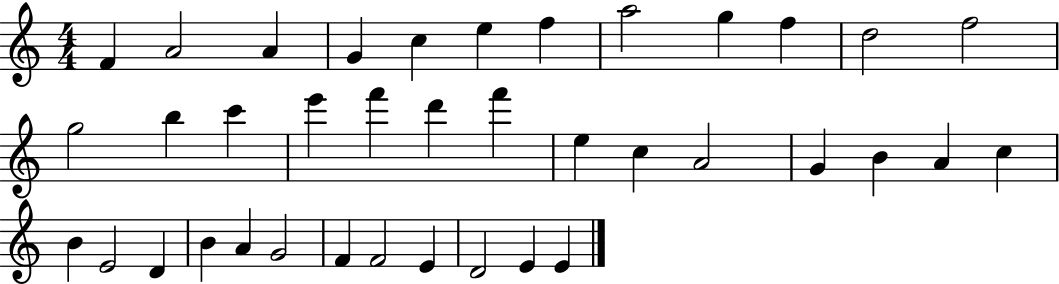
F4/q A4/h A4/q G4/q C5/q E5/q F5/q A5/h G5/q F5/q D5/h F5/h G5/h B5/q C6/q E6/q F6/q D6/q F6/q E5/q C5/q A4/h G4/q B4/q A4/q C5/q B4/q E4/h D4/q B4/q A4/q G4/h F4/q F4/h E4/q D4/h E4/q E4/q